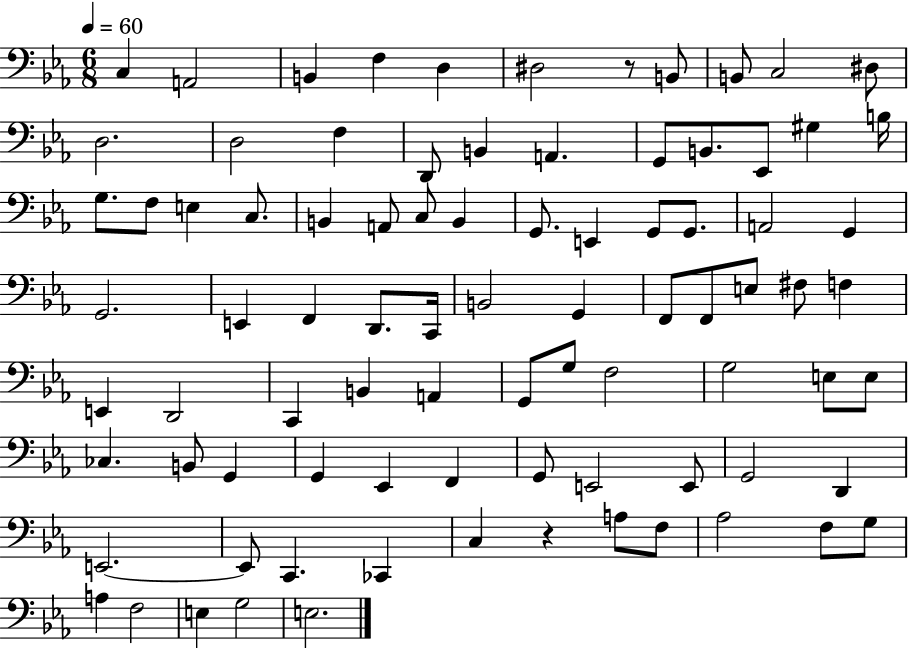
X:1
T:
M:6/8
L:1/8
Q:1/4=60
K:Eb clef=bass
C,2 =A,,4 | =B,,2 F,2 D,2 | ^D,4 z =B,, | =B,, C,4 ^D, |
D,6 | D,4 F,2 | D,, =B,,2 =A,,3 | G,, =B,,3/2 E,, ^G,2 =B,/2 |
G,3/2 F, =E,2 C,3/2 | =B,,2 =A,, C, =B,,2 | G,,3/2 =E,,2 G,, G,,3/2 | =A,,4 G,,2 |
G,,6 | =E,,2 F,,2 D,,3/2 C,,/2 | =B,,4 G,,2 | F,, F,, =E, ^F, =F,2 |
=E,,2 D,,4 | C,,2 =B,,2 =A,,2 | G,, G, F,4 | G,4 =E, =E, |
_C,3 =B,, G,,2 | G,,2 E,,2 F,,2 | G,, =E,,4 =E,, | G,,4 D,,2 |
=E,,6- | =E,, C,,3 _C,,2 | C,2 z2 =A, F, | A,4 F, G, |
=A,2 F,4 | =E,2 G,4 | =E,6 |]